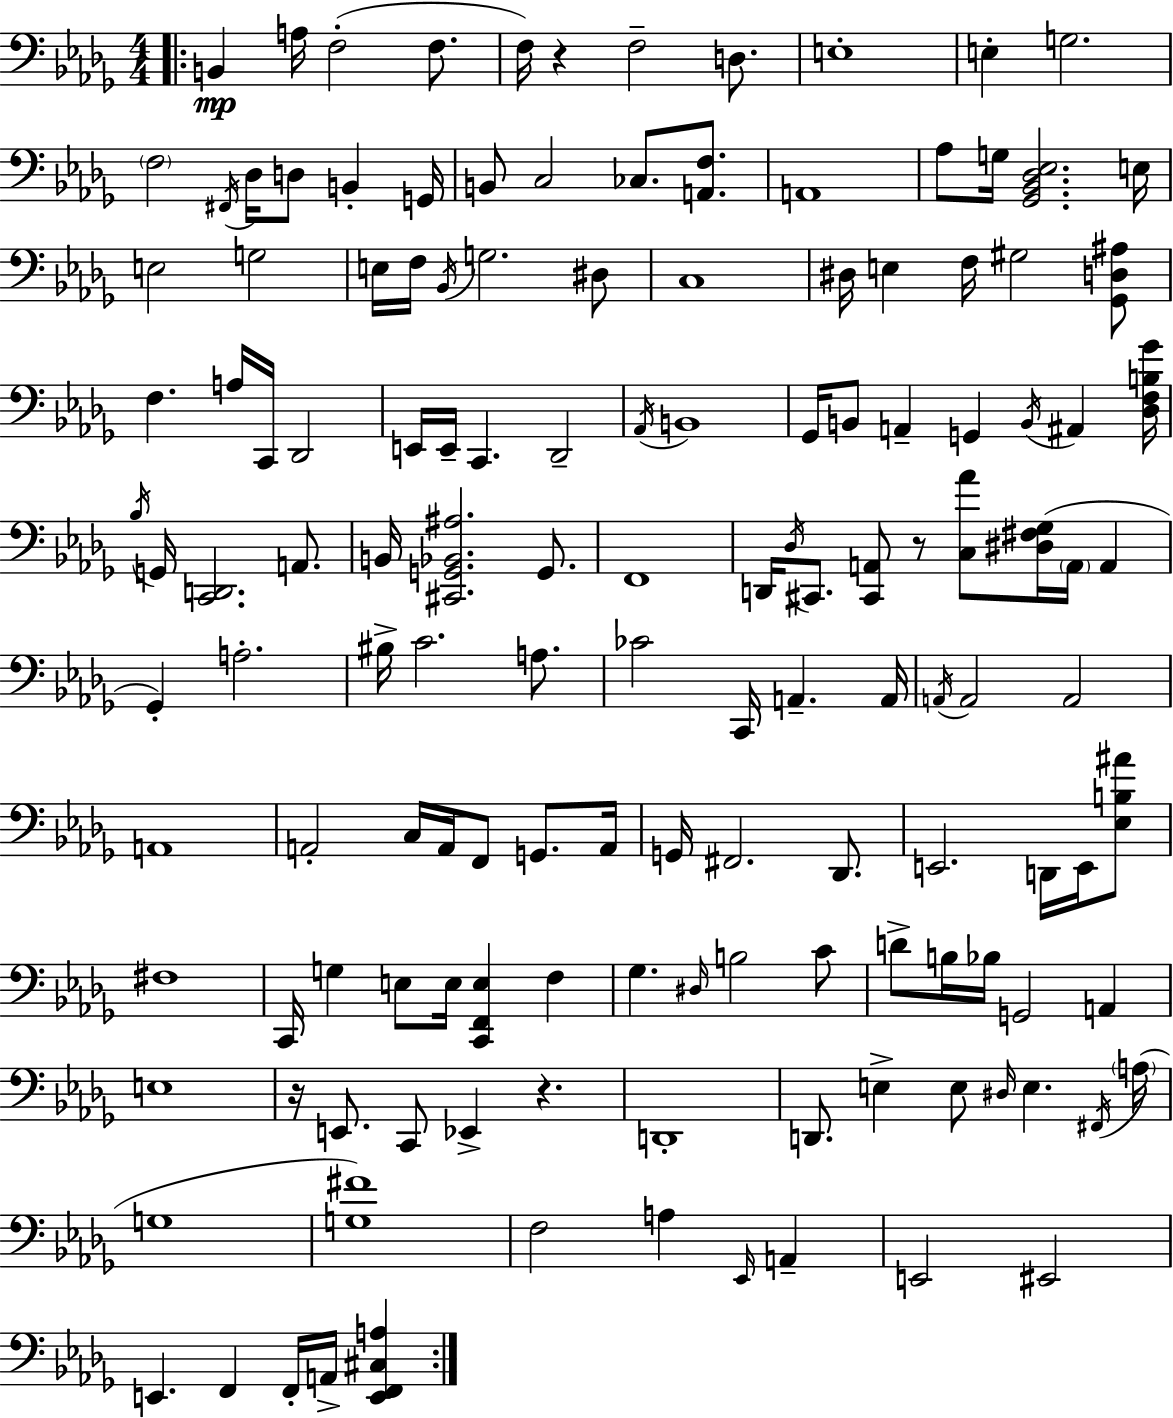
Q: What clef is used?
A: bass